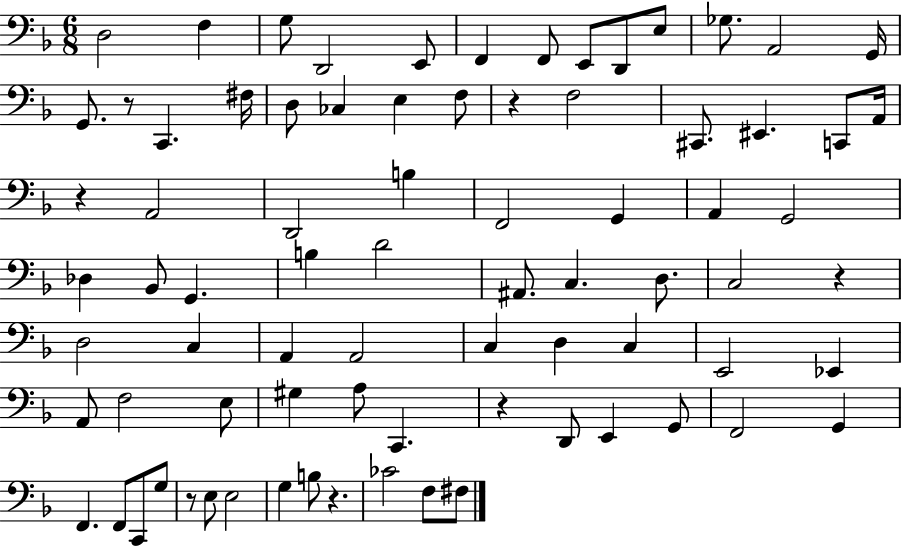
D3/h F3/q G3/e D2/h E2/e F2/q F2/e E2/e D2/e E3/e Gb3/e. A2/h G2/s G2/e. R/e C2/q. F#3/s D3/e Cb3/q E3/q F3/e R/q F3/h C#2/e. E#2/q. C2/e A2/s R/q A2/h D2/h B3/q F2/h G2/q A2/q G2/h Db3/q Bb2/e G2/q. B3/q D4/h A#2/e. C3/q. D3/e. C3/h R/q D3/h C3/q A2/q A2/h C3/q D3/q C3/q E2/h Eb2/q A2/e F3/h E3/e G#3/q A3/e C2/q. R/q D2/e E2/q G2/e F2/h G2/q F2/q. F2/e C2/e G3/e R/e E3/e E3/h G3/q B3/e R/q. Cb4/h F3/e F#3/e